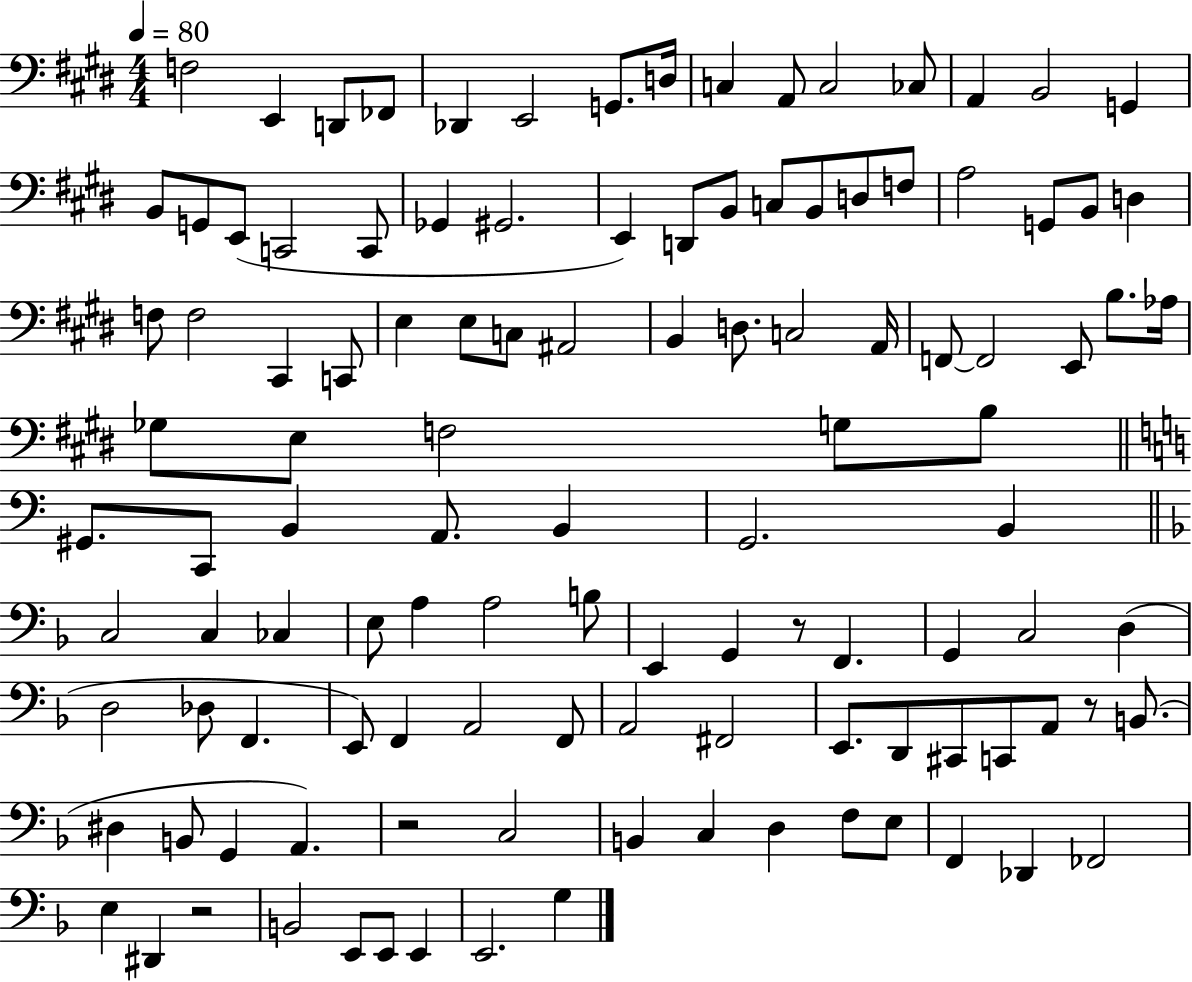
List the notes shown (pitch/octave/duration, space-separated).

F3/h E2/q D2/e Fb2/e Db2/q E2/h G2/e. D3/s C3/q A2/e C3/h Cb3/e A2/q B2/h G2/q B2/e G2/e E2/e C2/h C2/e Gb2/q G#2/h. E2/q D2/e B2/e C3/e B2/e D3/e F3/e A3/h G2/e B2/e D3/q F3/e F3/h C#2/q C2/e E3/q E3/e C3/e A#2/h B2/q D3/e. C3/h A2/s F2/e F2/h E2/e B3/e. Ab3/s Gb3/e E3/e F3/h G3/e B3/e G#2/e. C2/e B2/q A2/e. B2/q G2/h. B2/q C3/h C3/q Cb3/q E3/e A3/q A3/h B3/e E2/q G2/q R/e F2/q. G2/q C3/h D3/q D3/h Db3/e F2/q. E2/e F2/q A2/h F2/e A2/h F#2/h E2/e. D2/e C#2/e C2/e A2/e R/e B2/e. D#3/q B2/e G2/q A2/q. R/h C3/h B2/q C3/q D3/q F3/e E3/e F2/q Db2/q Fb2/h E3/q D#2/q R/h B2/h E2/e E2/e E2/q E2/h. G3/q